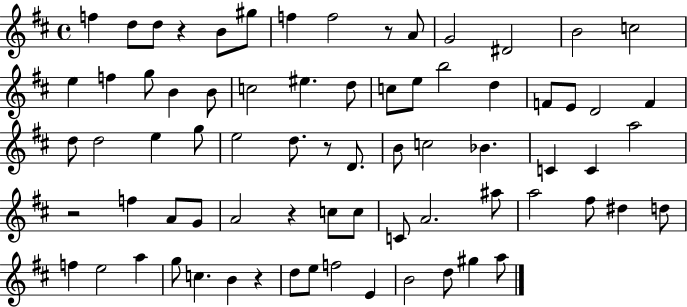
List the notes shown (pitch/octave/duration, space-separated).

F5/q D5/e D5/e R/q B4/e G#5/e F5/q F5/h R/e A4/e G4/h D#4/h B4/h C5/h E5/q F5/q G5/e B4/q B4/e C5/h E#5/q. D5/e C5/e E5/e B5/h D5/q F4/e E4/e D4/h F4/q D5/e D5/h E5/q G5/e E5/h D5/e. R/e D4/e. B4/e C5/h Bb4/q. C4/q C4/q A5/h R/h F5/q A4/e G4/e A4/h R/q C5/e C5/e C4/e A4/h. A#5/e A5/h F#5/e D#5/q D5/e F5/q E5/h A5/q G5/e C5/q. B4/q R/q D5/e E5/e F5/h E4/q B4/h D5/e G#5/q A5/e